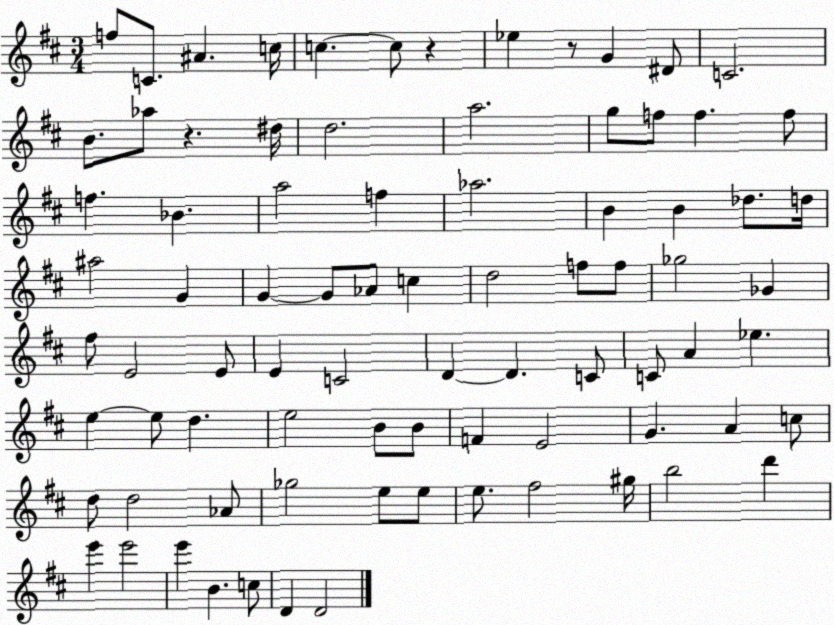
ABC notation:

X:1
T:
M:3/4
L:1/8
K:D
=f =C3/2 ^A3 =c/2 | =c3- =c z2 | _e2 z G2 ^D | =C6 |
B3/2 _a z3 ^d/2 | d6 | a6 | g =f =f3 =f |
=f3 _B3 | a4 =f2 | _a6 | B2 B2 _d3/2 =d/2 |
^a4 G2 | G2- G _A =c2 | d4 =f =f | _g4 _G2 |
f E4 E | E2 =C4 | D2- D3 =C | =C A2 _e3 |
e2- e d3 | e4 B B | =F2 E4 | G3 A2 =c |
d d4 _A | _g4 e e | e3/2 f4 ^g/2 | b4 d'2 |
e'2 e'4 | e'2 B3 =c | D2 D4 |]